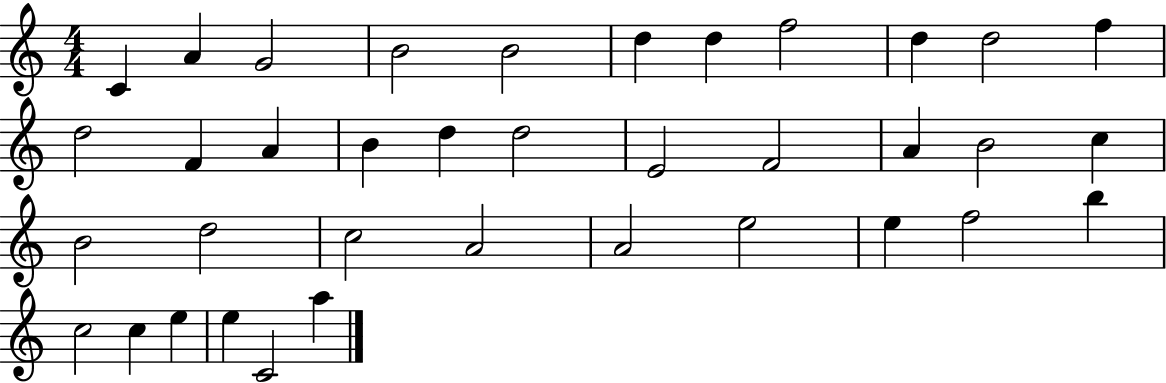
C4/q A4/q G4/h B4/h B4/h D5/q D5/q F5/h D5/q D5/h F5/q D5/h F4/q A4/q B4/q D5/q D5/h E4/h F4/h A4/q B4/h C5/q B4/h D5/h C5/h A4/h A4/h E5/h E5/q F5/h B5/q C5/h C5/q E5/q E5/q C4/h A5/q